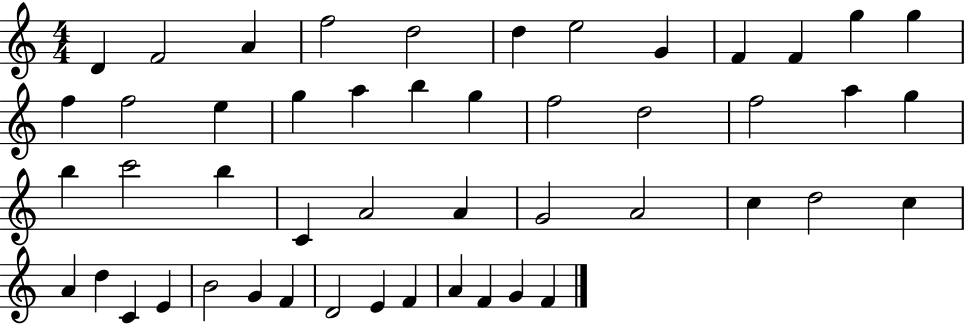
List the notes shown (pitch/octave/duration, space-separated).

D4/q F4/h A4/q F5/h D5/h D5/q E5/h G4/q F4/q F4/q G5/q G5/q F5/q F5/h E5/q G5/q A5/q B5/q G5/q F5/h D5/h F5/h A5/q G5/q B5/q C6/h B5/q C4/q A4/h A4/q G4/h A4/h C5/q D5/h C5/q A4/q D5/q C4/q E4/q B4/h G4/q F4/q D4/h E4/q F4/q A4/q F4/q G4/q F4/q